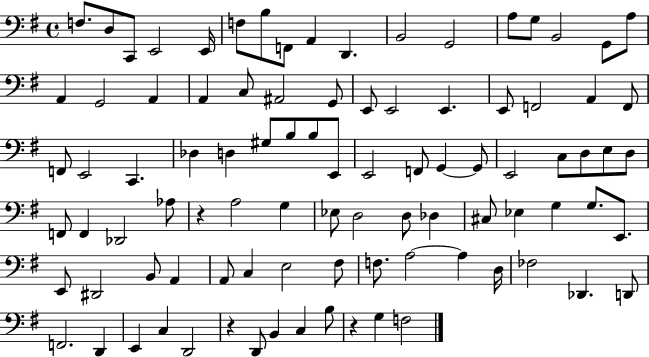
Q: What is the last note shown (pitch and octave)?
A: F3